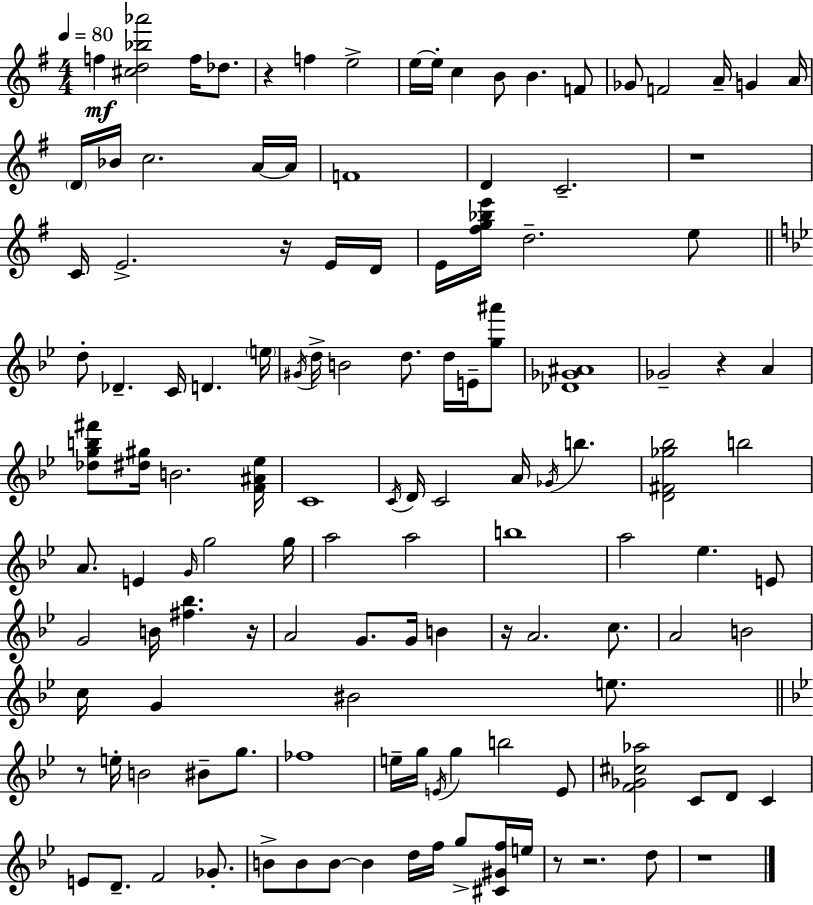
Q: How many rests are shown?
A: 10